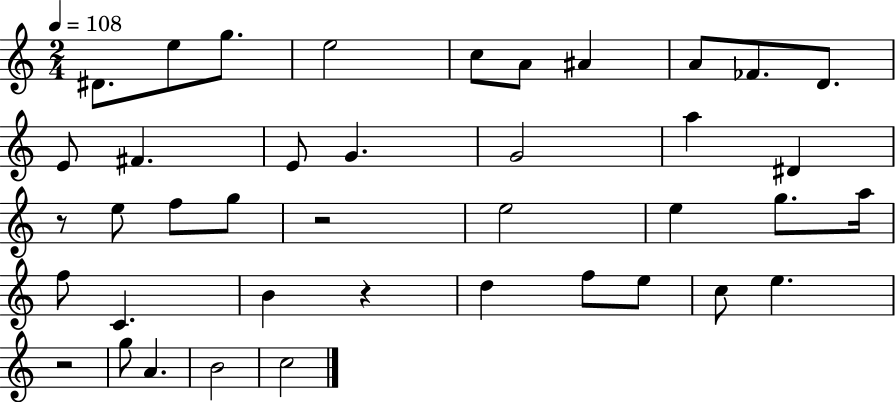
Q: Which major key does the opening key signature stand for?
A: C major